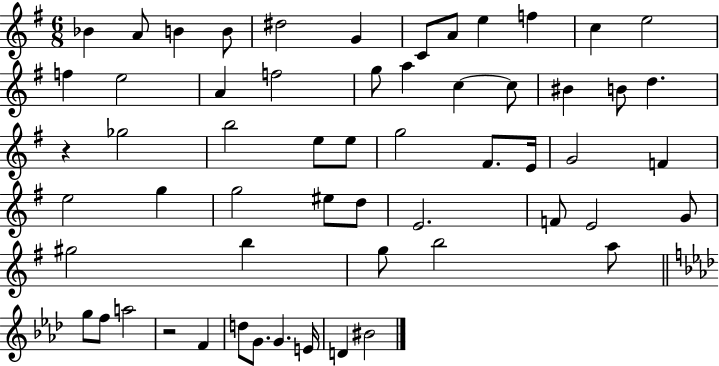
{
  \clef treble
  \numericTimeSignature
  \time 6/8
  \key g \major
  bes'4 a'8 b'4 b'8 | dis''2 g'4 | c'8 a'8 e''4 f''4 | c''4 e''2 | \break f''4 e''2 | a'4 f''2 | g''8 a''4 c''4~ c''8 | bis'4 b'8 d''4. | \break r4 ges''2 | b''2 e''8 e''8 | g''2 fis'8. e'16 | g'2 f'4 | \break e''2 g''4 | g''2 eis''8 d''8 | e'2. | f'8 e'2 g'8 | \break gis''2 b''4 | g''8 b''2 a''8 | \bar "||" \break \key f \minor g''8 f''8 a''2 | r2 f'4 | d''8 g'8. g'4. e'16 | d'4 bis'2 | \break \bar "|."
}